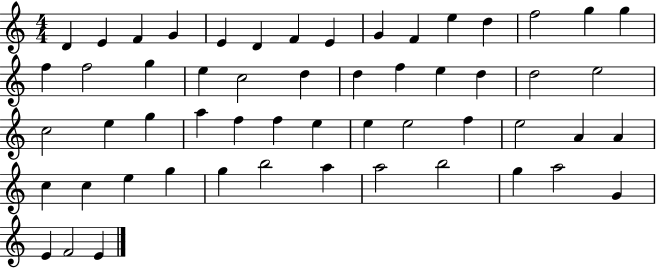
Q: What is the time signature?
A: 4/4